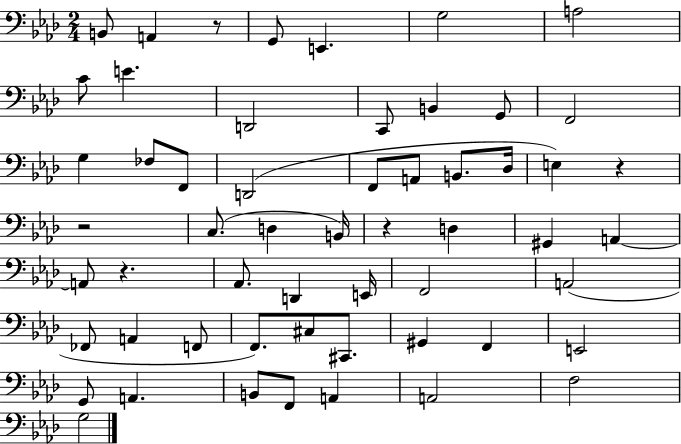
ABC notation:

X:1
T:
M:2/4
L:1/8
K:Ab clef=bass
=B,, =A,,2 z | G,, =E,,3 | G,4 | =A,4 |
C =E3 | =D,,4 | C,, =B,,2 G,, | F,,4 |
G,2 _F, =F,, | (=D,,4 | F,, =A,, =B,,3/2 D,/2 | =E,2) z2 |
z4 | (C,3/2 =D,2 =B,,/2) | z2 =D,2 | ^G,,2 =A,,2- |
=A,, z3 | A,,3/2 =D,,2 =E,,/2 | F,,4 | (=A,,4 |
_F,, =A,,2 =F,, | F,,3/2) ^C, ^C,,3/2 | ^G,,2 F,,2 | =E,,4 |
G,, =A,,3 | =B,, F,, =A,,2 | =A,,4 | F,4 |
G,4 |]